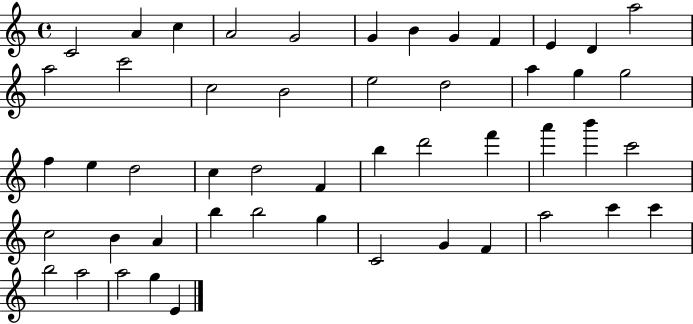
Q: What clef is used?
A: treble